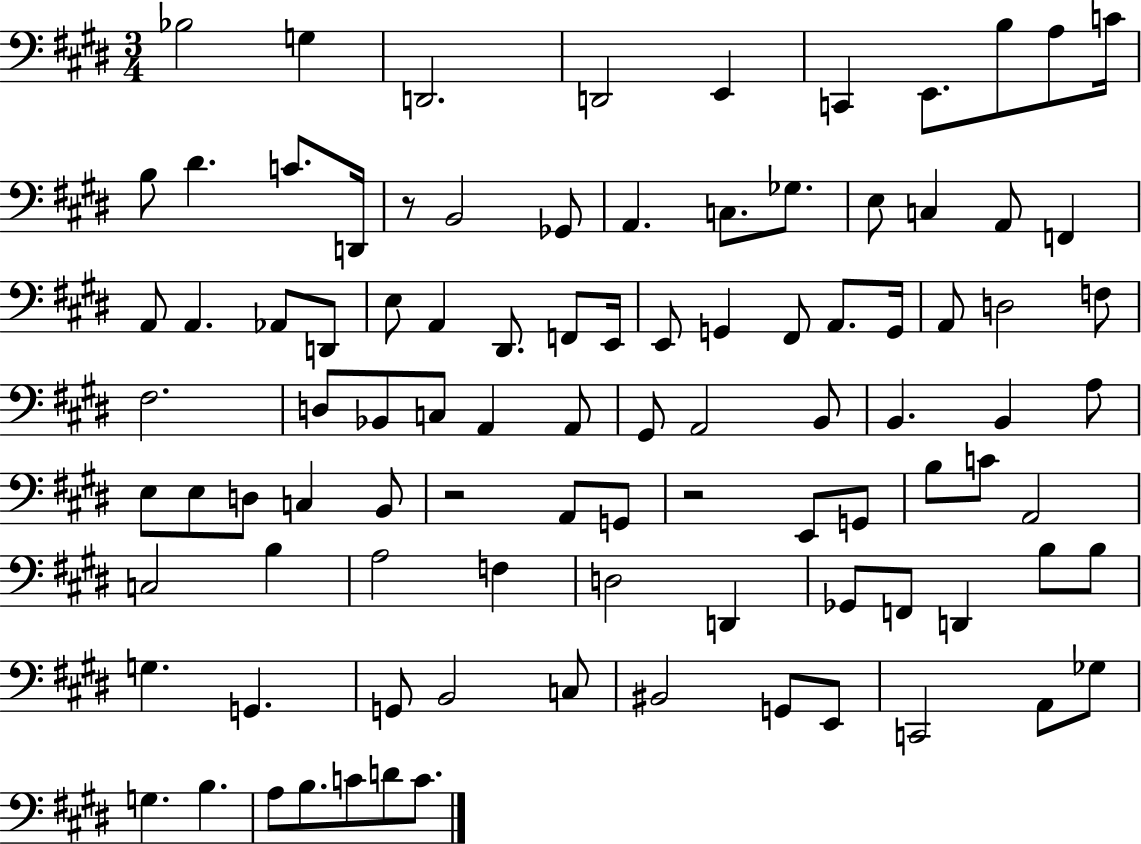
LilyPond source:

{
  \clef bass
  \numericTimeSignature
  \time 3/4
  \key e \major
  bes2 g4 | d,2. | d,2 e,4 | c,4 e,8. b8 a8 c'16 | \break b8 dis'4. c'8. d,16 | r8 b,2 ges,8 | a,4. c8. ges8. | e8 c4 a,8 f,4 | \break a,8 a,4. aes,8 d,8 | e8 a,4 dis,8. f,8 e,16 | e,8 g,4 fis,8 a,8. g,16 | a,8 d2 f8 | \break fis2. | d8 bes,8 c8 a,4 a,8 | gis,8 a,2 b,8 | b,4. b,4 a8 | \break e8 e8 d8 c4 b,8 | r2 a,8 g,8 | r2 e,8 g,8 | b8 c'8 a,2 | \break c2 b4 | a2 f4 | d2 d,4 | ges,8 f,8 d,4 b8 b8 | \break g4. g,4. | g,8 b,2 c8 | bis,2 g,8 e,8 | c,2 a,8 ges8 | \break g4. b4. | a8 b8. c'8 d'8 c'8. | \bar "|."
}